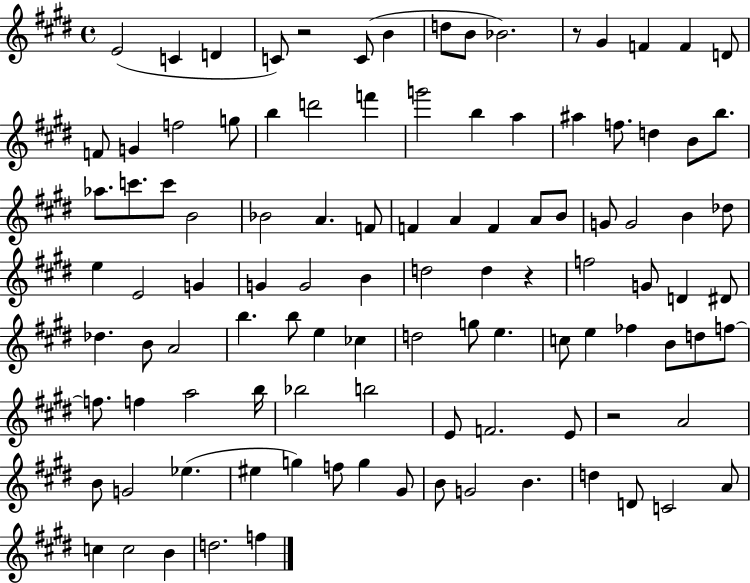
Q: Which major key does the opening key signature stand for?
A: E major